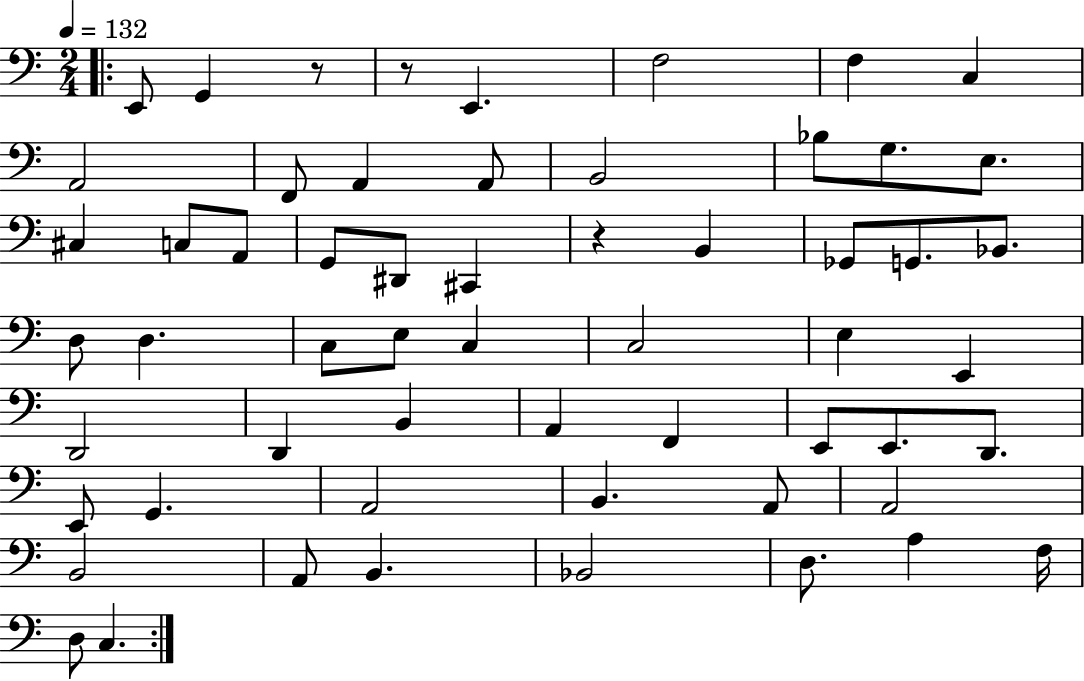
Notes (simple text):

E2/e G2/q R/e R/e E2/q. F3/h F3/q C3/q A2/h F2/e A2/q A2/e B2/h Bb3/e G3/e. E3/e. C#3/q C3/e A2/e G2/e D#2/e C#2/q R/q B2/q Gb2/e G2/e. Bb2/e. D3/e D3/q. C3/e E3/e C3/q C3/h E3/q E2/q D2/h D2/q B2/q A2/q F2/q E2/e E2/e. D2/e. E2/e G2/q. A2/h B2/q. A2/e A2/h B2/h A2/e B2/q. Bb2/h D3/e. A3/q F3/s D3/e C3/q.